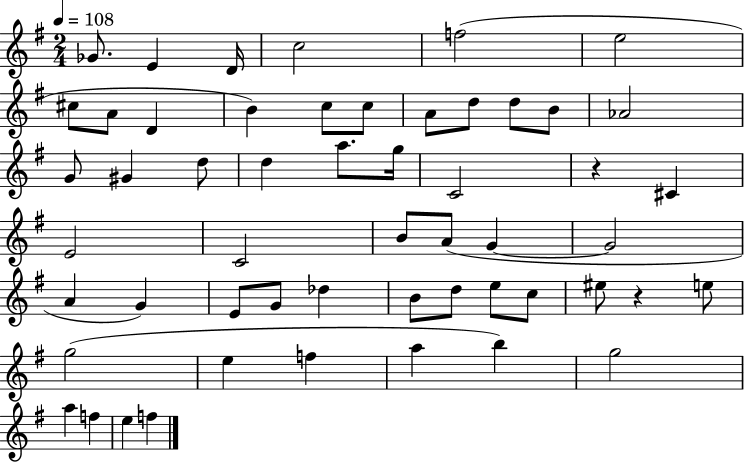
{
  \clef treble
  \numericTimeSignature
  \time 2/4
  \key g \major
  \tempo 4 = 108
  ges'8. e'4 d'16 | c''2 | f''2( | e''2 | \break cis''8 a'8 d'4 | b'4) c''8 c''8 | a'8 d''8 d''8 b'8 | aes'2 | \break g'8 gis'4 d''8 | d''4 a''8. g''16 | c'2 | r4 cis'4 | \break e'2 | c'2 | b'8 a'8( g'4~ | g'2 | \break a'4 g'4) | e'8 g'8 des''4 | b'8 d''8 e''8 c''8 | eis''8 r4 e''8 | \break g''2( | e''4 f''4 | a''4 b''4) | g''2 | \break a''4 f''4 | e''4 f''4 | \bar "|."
}